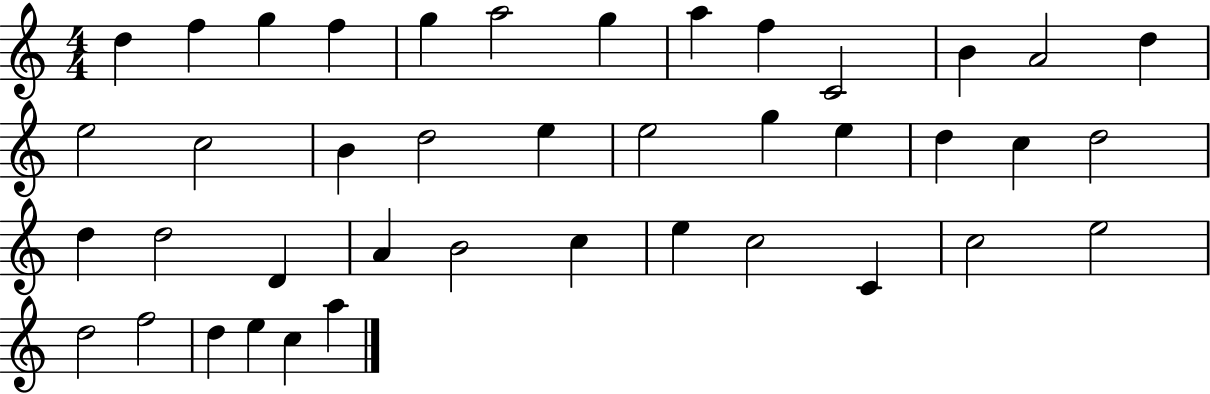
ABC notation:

X:1
T:
M:4/4
L:1/8
K:C
d2 f2 g2 f2 | g2 a4 g2 | a2 f2 C4 | B2 A4 d2 |
e4 c4 | B2 d4 e2 | e4 g2 e2 | d2 c2 d4 |
d2 d4 D2 | A2 B4 c2 | e2 c4 C2 | c4 e4 |
d4 f4 | d2 e2 c2 a2 |]